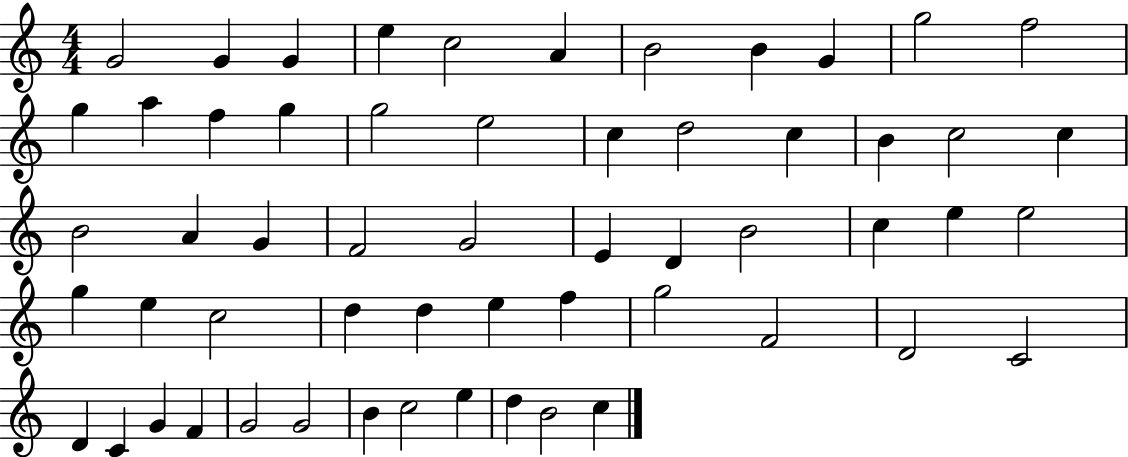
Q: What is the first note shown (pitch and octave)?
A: G4